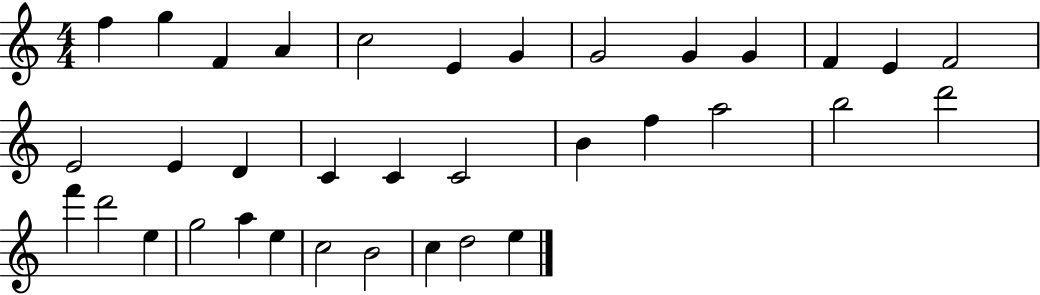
X:1
T:
M:4/4
L:1/8
K:C
f2 g2 F2 A2 | c4 E2 G2 | G4 G2 G2 | F2 E2 F4 |
E4 E2 D2 | C2 C2 C4 | B2 f2 a4 | b4 d'4 |
f'2 d'4 e2 | g4 a2 e2 | c4 B4 | c2 d4 e2 |]